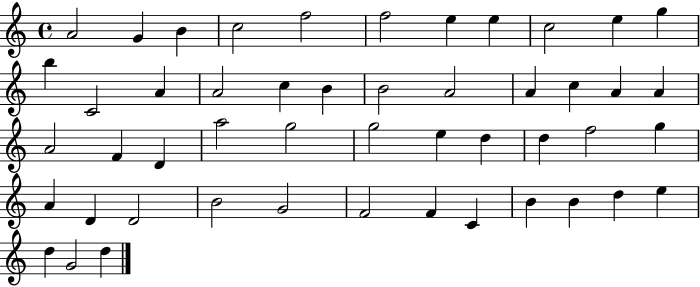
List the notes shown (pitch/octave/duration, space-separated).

A4/h G4/q B4/q C5/h F5/h F5/h E5/q E5/q C5/h E5/q G5/q B5/q C4/h A4/q A4/h C5/q B4/q B4/h A4/h A4/q C5/q A4/q A4/q A4/h F4/q D4/q A5/h G5/h G5/h E5/q D5/q D5/q F5/h G5/q A4/q D4/q D4/h B4/h G4/h F4/h F4/q C4/q B4/q B4/q D5/q E5/q D5/q G4/h D5/q